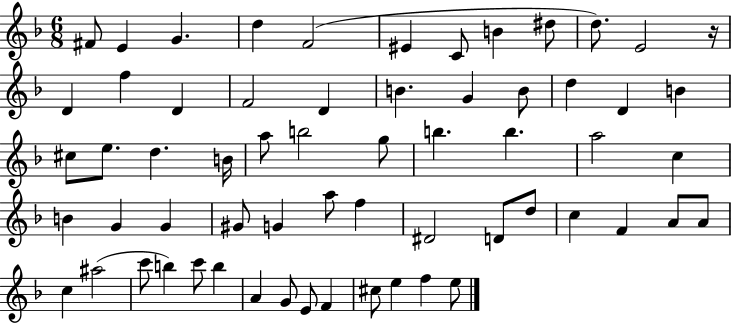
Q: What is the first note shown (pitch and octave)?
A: F#4